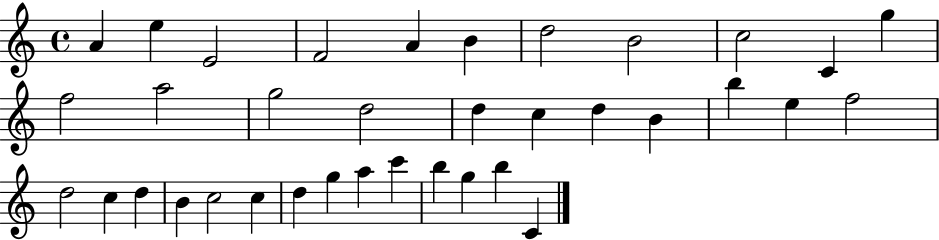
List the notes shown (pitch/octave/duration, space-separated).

A4/q E5/q E4/h F4/h A4/q B4/q D5/h B4/h C5/h C4/q G5/q F5/h A5/h G5/h D5/h D5/q C5/q D5/q B4/q B5/q E5/q F5/h D5/h C5/q D5/q B4/q C5/h C5/q D5/q G5/q A5/q C6/q B5/q G5/q B5/q C4/q